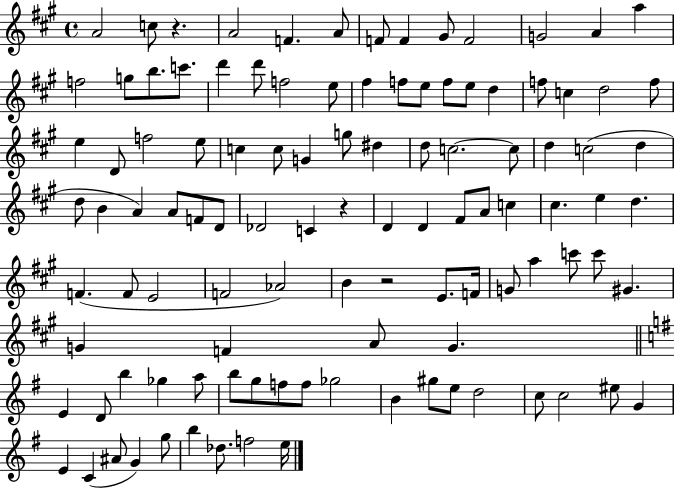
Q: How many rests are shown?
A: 3